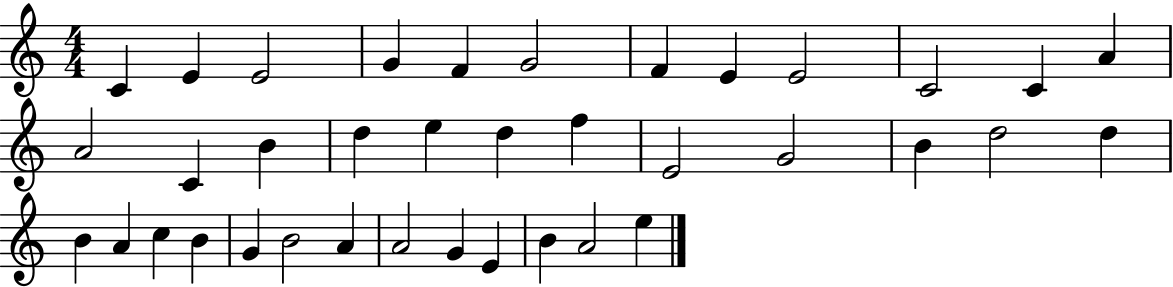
X:1
T:
M:4/4
L:1/8
K:C
C2 E2 E4 | G2 F2 G4 | F2 E2 E4 | C4 C2 A2 |
A4 C2 B2 | d2 e2 d2 f2 | E4 G4 | B2 d4 d2 |
B2 A2 c2 B2 | G2 B4 A2 | A4 G2 E2 | B2 A4 e2 |]